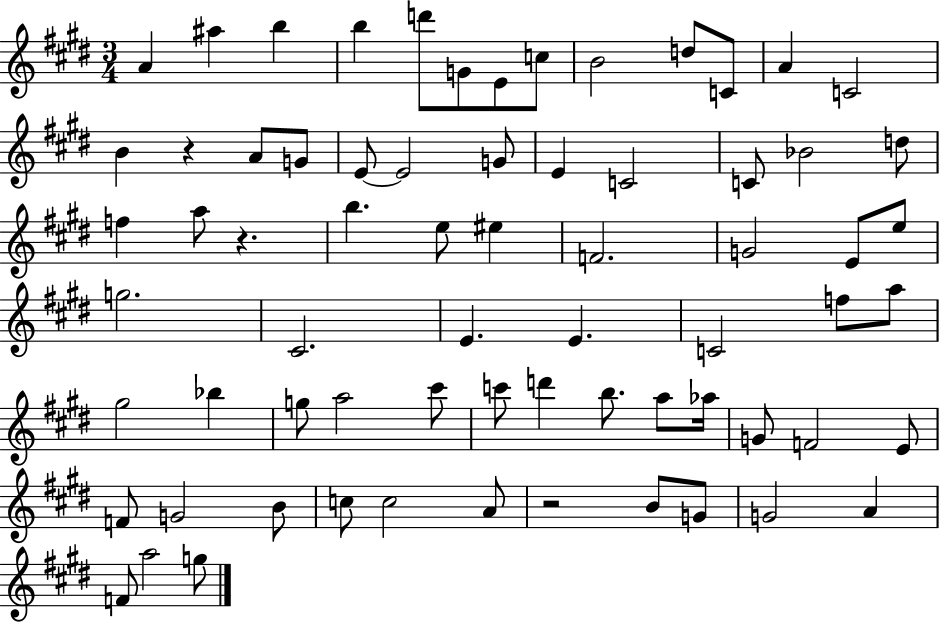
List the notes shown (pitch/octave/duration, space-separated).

A4/q A#5/q B5/q B5/q D6/e G4/e E4/e C5/e B4/h D5/e C4/e A4/q C4/h B4/q R/q A4/e G4/e E4/e E4/h G4/e E4/q C4/h C4/e Bb4/h D5/e F5/q A5/e R/q. B5/q. E5/e E#5/q F4/h. G4/h E4/e E5/e G5/h. C#4/h. E4/q. E4/q. C4/h F5/e A5/e G#5/h Bb5/q G5/e A5/h C#6/e C6/e D6/q B5/e. A5/e Ab5/s G4/e F4/h E4/e F4/e G4/h B4/e C5/e C5/h A4/e R/h B4/e G4/e G4/h A4/q F4/e A5/h G5/e